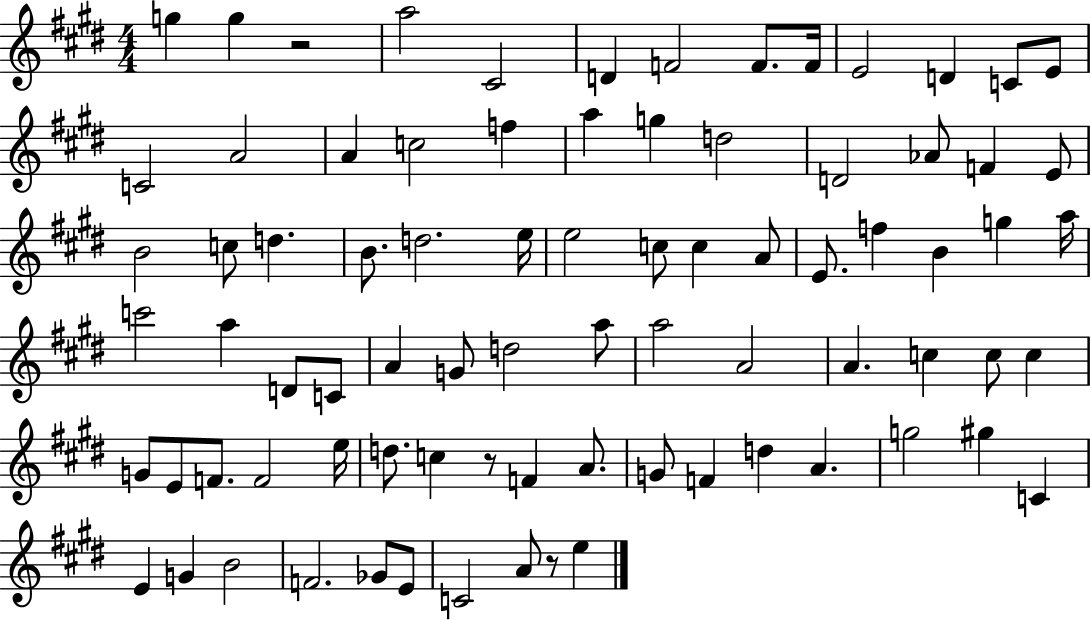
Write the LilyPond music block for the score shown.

{
  \clef treble
  \numericTimeSignature
  \time 4/4
  \key e \major
  g''4 g''4 r2 | a''2 cis'2 | d'4 f'2 f'8. f'16 | e'2 d'4 c'8 e'8 | \break c'2 a'2 | a'4 c''2 f''4 | a''4 g''4 d''2 | d'2 aes'8 f'4 e'8 | \break b'2 c''8 d''4. | b'8. d''2. e''16 | e''2 c''8 c''4 a'8 | e'8. f''4 b'4 g''4 a''16 | \break c'''2 a''4 d'8 c'8 | a'4 g'8 d''2 a''8 | a''2 a'2 | a'4. c''4 c''8 c''4 | \break g'8 e'8 f'8. f'2 e''16 | d''8. c''4 r8 f'4 a'8. | g'8 f'4 d''4 a'4. | g''2 gis''4 c'4 | \break e'4 g'4 b'2 | f'2. ges'8 e'8 | c'2 a'8 r8 e''4 | \bar "|."
}